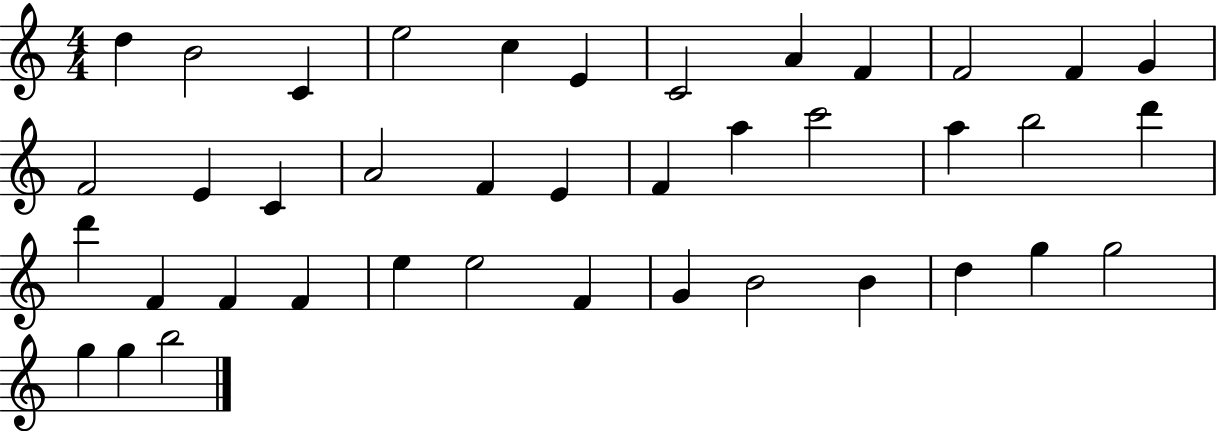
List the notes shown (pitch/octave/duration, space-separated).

D5/q B4/h C4/q E5/h C5/q E4/q C4/h A4/q F4/q F4/h F4/q G4/q F4/h E4/q C4/q A4/h F4/q E4/q F4/q A5/q C6/h A5/q B5/h D6/q D6/q F4/q F4/q F4/q E5/q E5/h F4/q G4/q B4/h B4/q D5/q G5/q G5/h G5/q G5/q B5/h